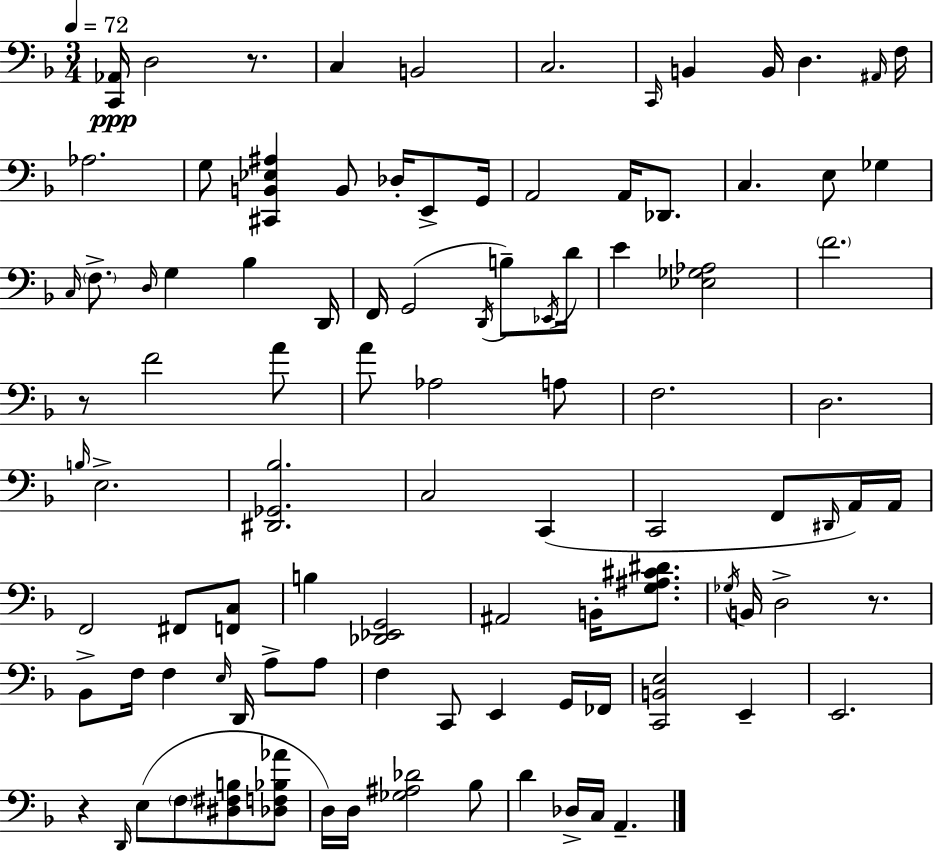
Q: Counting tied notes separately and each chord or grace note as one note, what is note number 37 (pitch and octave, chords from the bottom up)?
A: E4